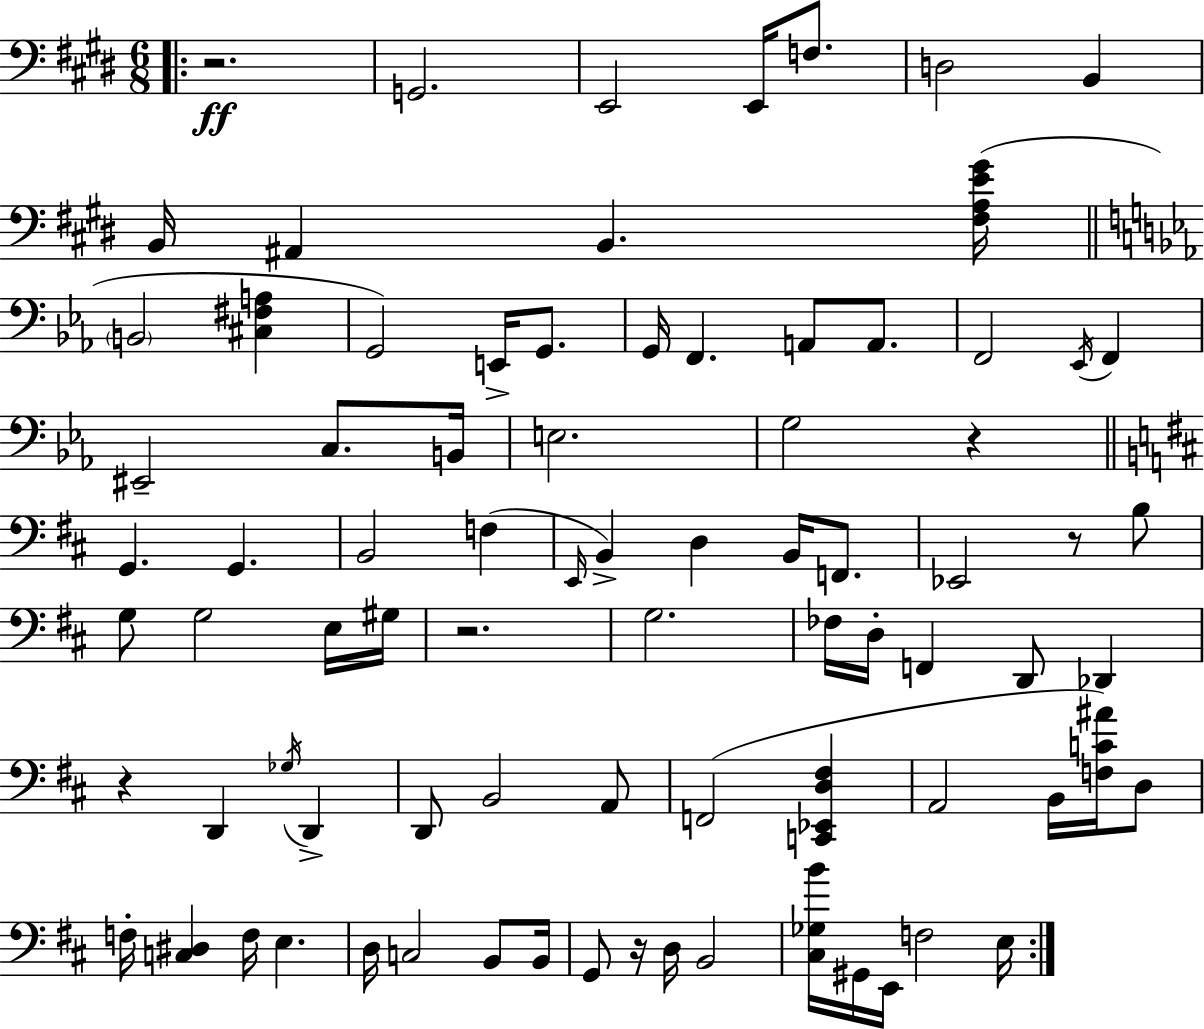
R/h. G2/h. E2/h E2/s F3/e. D3/h B2/q B2/s A#2/q B2/q. [F#3,A3,E4,G#4]/s B2/h [C#3,F#3,A3]/q G2/h E2/s G2/e. G2/s F2/q. A2/e A2/e. F2/h {Eb2/s} F2/q E#2/h C3/e. B2/s E3/h. G3/h R/q G2/q. G2/q. B2/h F3/q {E2/s} B2/q D3/q B2/s F2/e. Eb2/h R/e B3/e G3/e G3/h E3/s G#3/s R/h. G3/h. Fb3/s D3/s F2/q D2/e Db2/q R/q D2/q {Gb3/s} D2/q D2/e B2/h A2/e F2/h [C2,Eb2,D3,F#3]/q A2/h B2/s [F3,C4,A#4]/s D3/e F3/s [C3,D#3]/q F3/s E3/q. D3/s C3/h B2/e B2/s G2/e R/s D3/s B2/h [C#3,Gb3,B4]/s G#2/s E2/s F3/h E3/s